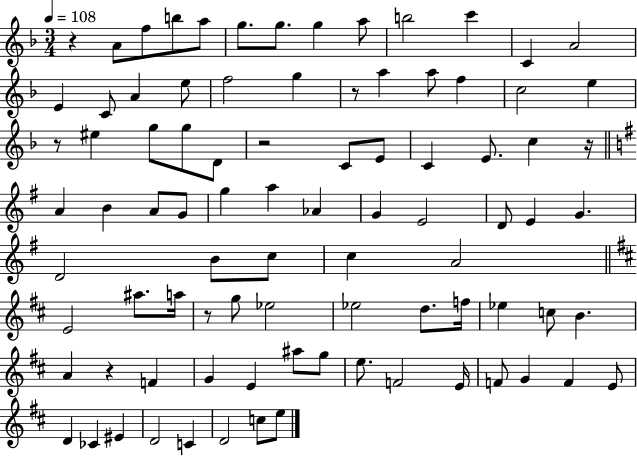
X:1
T:
M:3/4
L:1/8
Q:1/4=108
K:F
z2 A f =b a | g3/2 g3/2 g2 a | =b4 c'2 | C2 A4 |
E2 C A2 e | f4 g2 | z a2 a f2 | c4 e2 |
z ^e2 g g D | z4 C E | C2 E3/2 c2 z/2 ||
K:Em
A2 B2 A G | g2 a2 _A2 | G2 E4 | D E2 G3 |
D4 B c | c2 A4 ||
K:Bm
E4 ^a3/2 =a/2 | z g _e4 | _e4 d3/2 =f/2 | _e2 =c B3 |
A2 z2 =F2 | G2 E2 ^a g | e3/2 =F4 E/2 | =F G2 =F2 E |
D2 _C2 ^E2 | D4 =C2 | D4 =c e |]